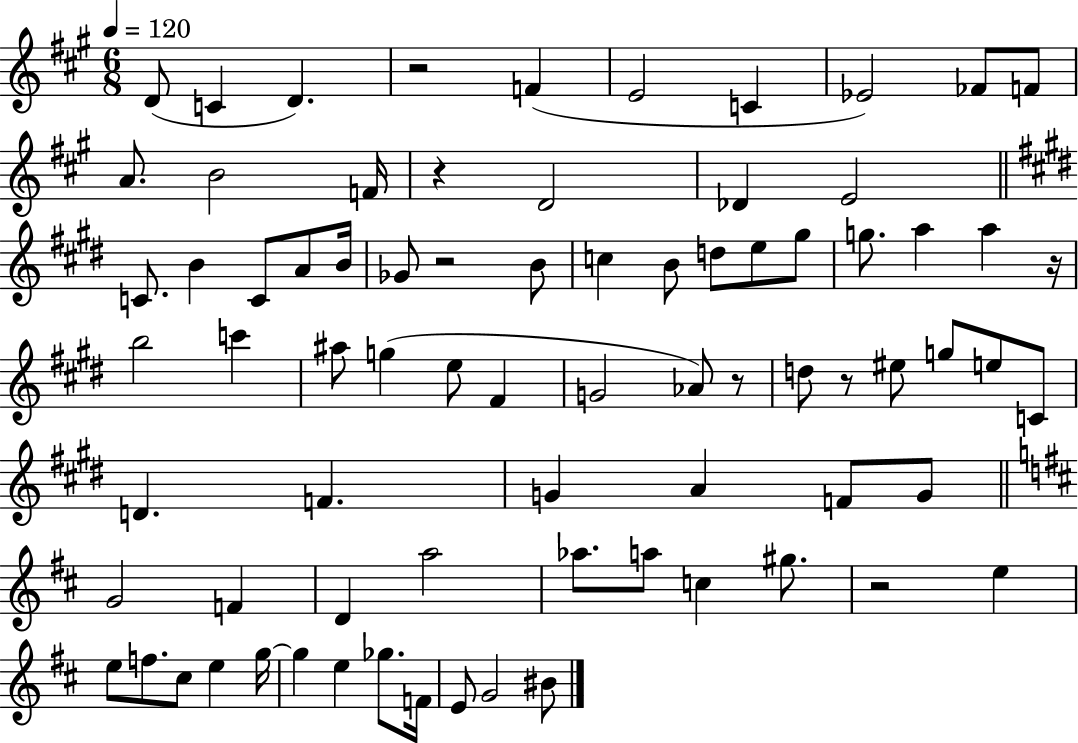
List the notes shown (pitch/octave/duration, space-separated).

D4/e C4/q D4/q. R/h F4/q E4/h C4/q Eb4/h Fb4/e F4/e A4/e. B4/h F4/s R/q D4/h Db4/q E4/h C4/e. B4/q C4/e A4/e B4/s Gb4/e R/h B4/e C5/q B4/e D5/e E5/e G#5/e G5/e. A5/q A5/q R/s B5/h C6/q A#5/e G5/q E5/e F#4/q G4/h Ab4/e R/e D5/e R/e E#5/e G5/e E5/e C4/e D4/q. F4/q. G4/q A4/q F4/e G4/e G4/h F4/q D4/q A5/h Ab5/e. A5/e C5/q G#5/e. R/h E5/q E5/e F5/e. C#5/e E5/q G5/s G5/q E5/q Gb5/e. F4/s E4/e G4/h B#4/e